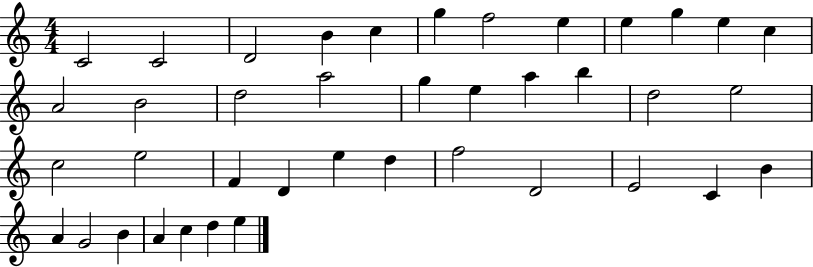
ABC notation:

X:1
T:
M:4/4
L:1/8
K:C
C4 C4 | D4 B2 c2 | g2 f4 e2 | e2 g2 e2 c2 |
A4 B4 | d4 a4 | g2 e2 a2 b2 | d4 e4 |
c4 e4 | F2 D2 e2 d2 | f4 D4 | E4 C2 B2 |
A2 G4 B2 | A2 c2 d2 e2 |]